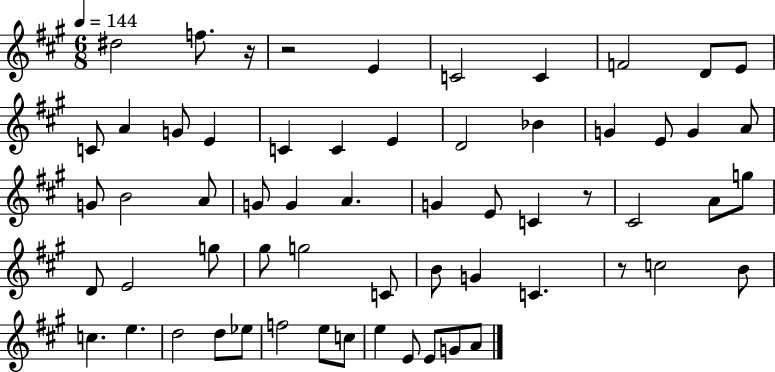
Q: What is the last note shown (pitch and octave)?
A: A4